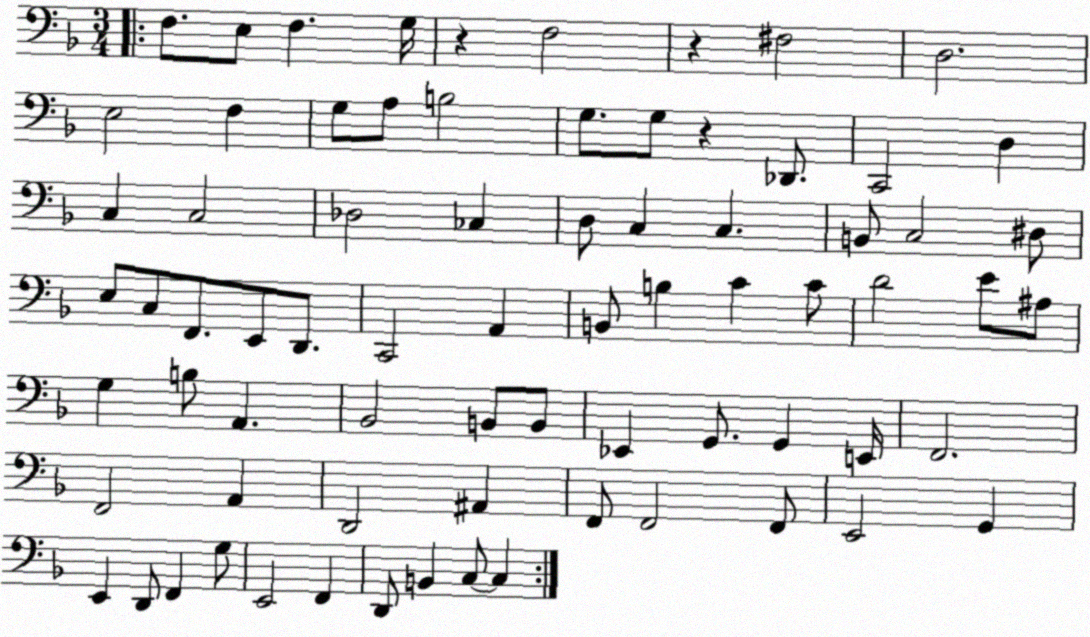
X:1
T:
M:3/4
L:1/8
K:F clef=bass
|: F,3/2 E, F,3 G,/2 | z2 F,4 | z2 ^F,4 | D,6 |
E,4 F,2 | G, A, =B,4 | G,3/2 G, z2 _D,,3/2 | C,,4 D,2 |
C,2 C,4 | _D,4 _C,2 | D, C,2 C,3 | =B,, C,4 ^D, |
E, C, F,,3/2 E,, D,,3/2 | C,,4 A,,2 | =B,, =B,2 C2 C | D4 E ^A, |
G,2 =B, A,,3 | B,,4 =B,, =B,, | _E,,2 G,,3/2 G,,2 =E,,/2 | F,,6 |
F,,4 A,,2 | D,,4 ^A,,2 | F,, F,,4 F,, | E,,4 G,,2 |
E,,2 D,, F,,2 G, | E,,4 F,,2 | D,, =B,,2 C,- C,2 :|